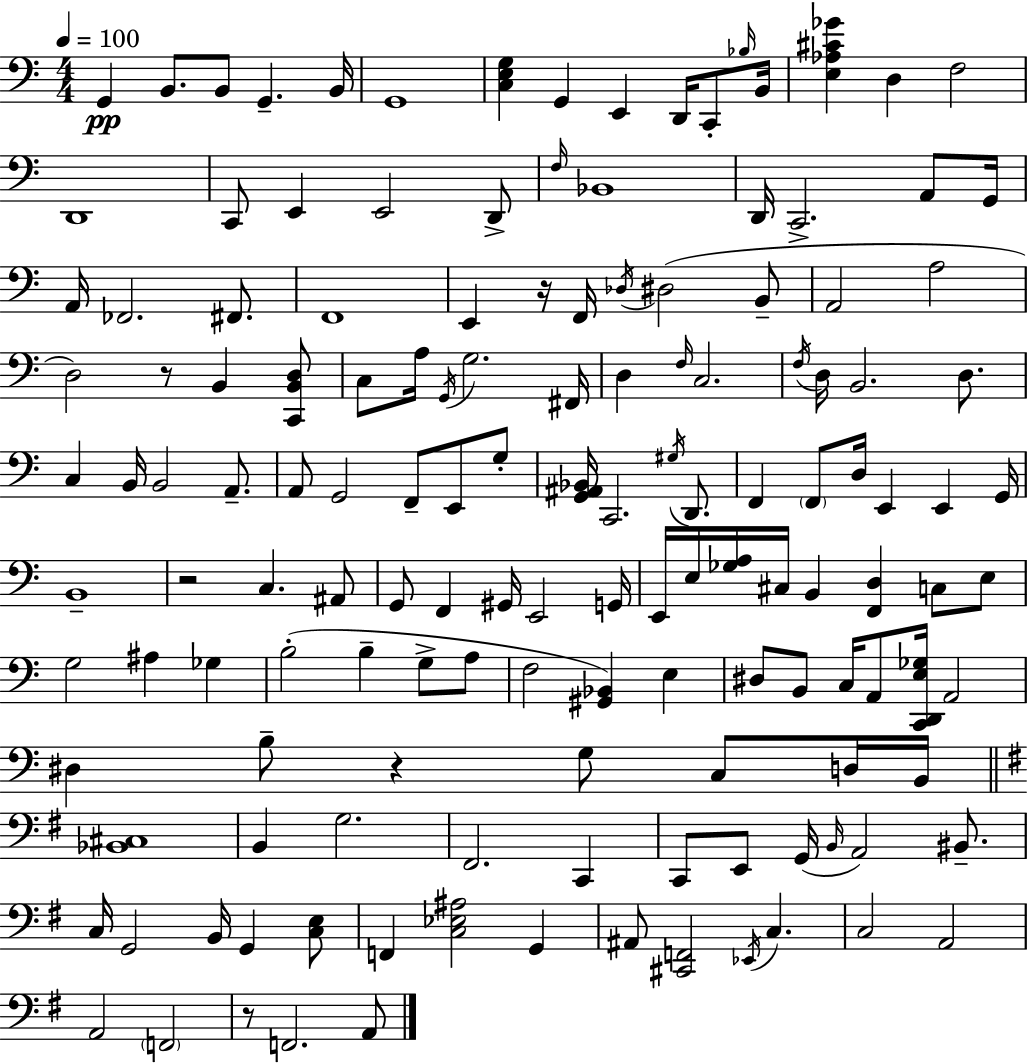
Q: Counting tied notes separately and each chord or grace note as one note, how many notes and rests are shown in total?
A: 144